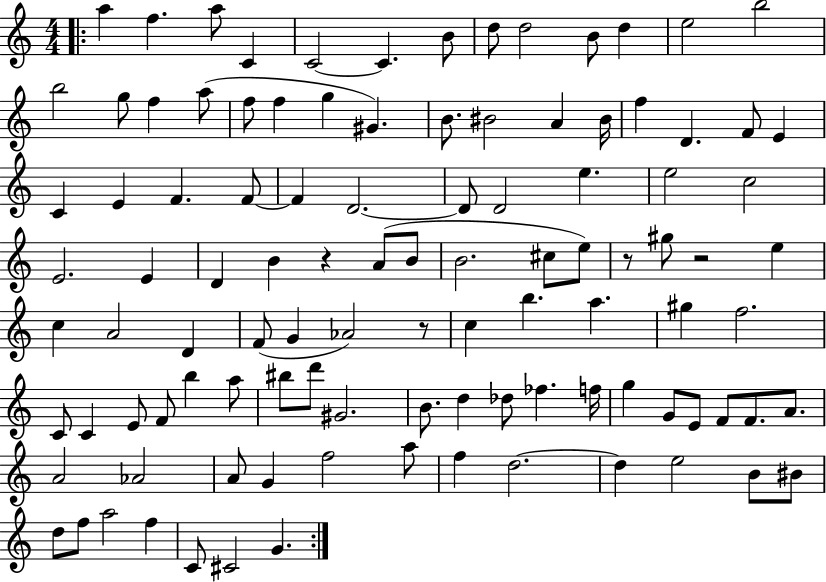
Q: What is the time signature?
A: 4/4